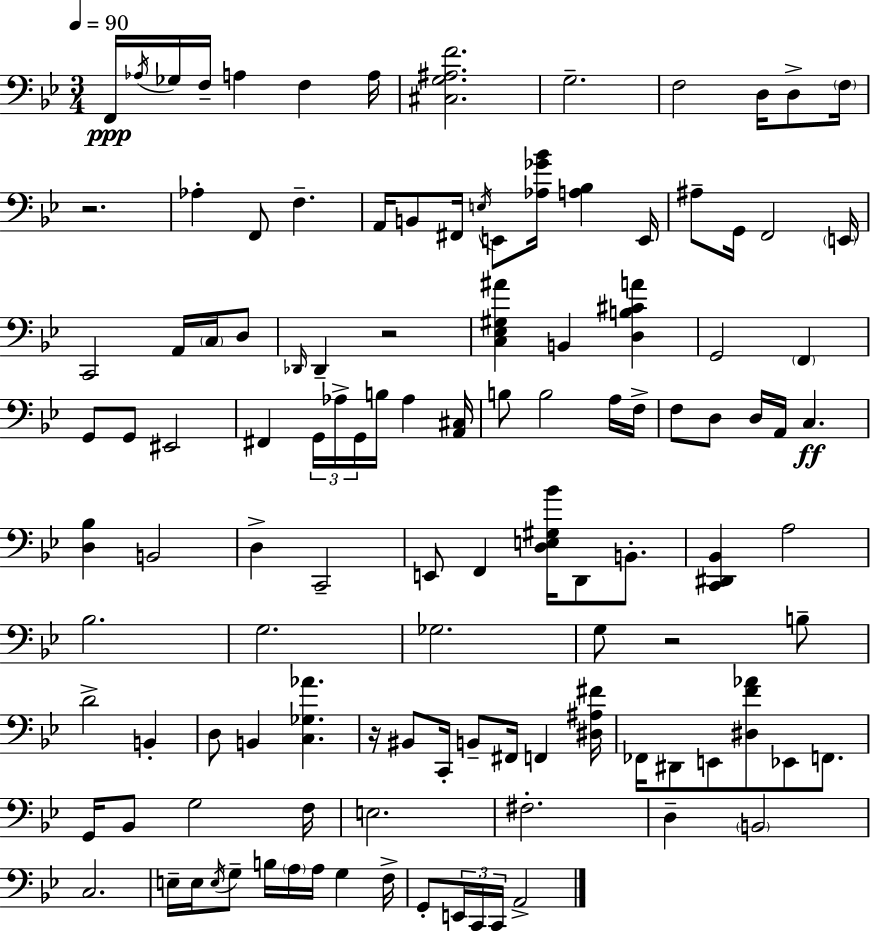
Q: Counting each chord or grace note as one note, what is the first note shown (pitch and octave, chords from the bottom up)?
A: F2